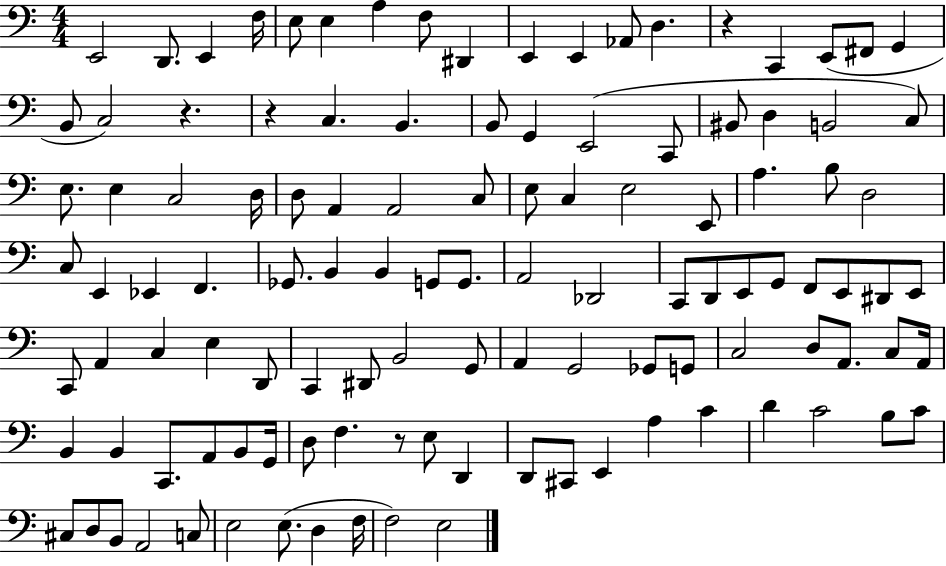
{
  \clef bass
  \numericTimeSignature
  \time 4/4
  \key c \major
  e,2 d,8. e,4 f16 | e8 e4 a4 f8 dis,4 | e,4 e,4 aes,8 d4. | r4 c,4 e,8( fis,8 g,4 | \break b,8 c2) r4. | r4 c4. b,4. | b,8 g,4 e,2( c,8 | bis,8 d4 b,2 c8) | \break e8. e4 c2 d16 | d8 a,4 a,2 c8 | e8 c4 e2 e,8 | a4. b8 d2 | \break c8 e,4 ees,4 f,4. | ges,8. b,4 b,4 g,8 g,8. | a,2 des,2 | c,8 d,8 e,8 g,8 f,8 e,8 dis,8 e,8 | \break c,8 a,4 c4 e4 d,8 | c,4 dis,8 b,2 g,8 | a,4 g,2 ges,8 g,8 | c2 d8 a,8. c8 a,16 | \break b,4 b,4 c,8. a,8 b,8 g,16 | d8 f4. r8 e8 d,4 | d,8 cis,8 e,4 a4 c'4 | d'4 c'2 b8 c'8 | \break cis8 d8 b,8 a,2 c8 | e2 e8.( d4 f16 | f2) e2 | \bar "|."
}